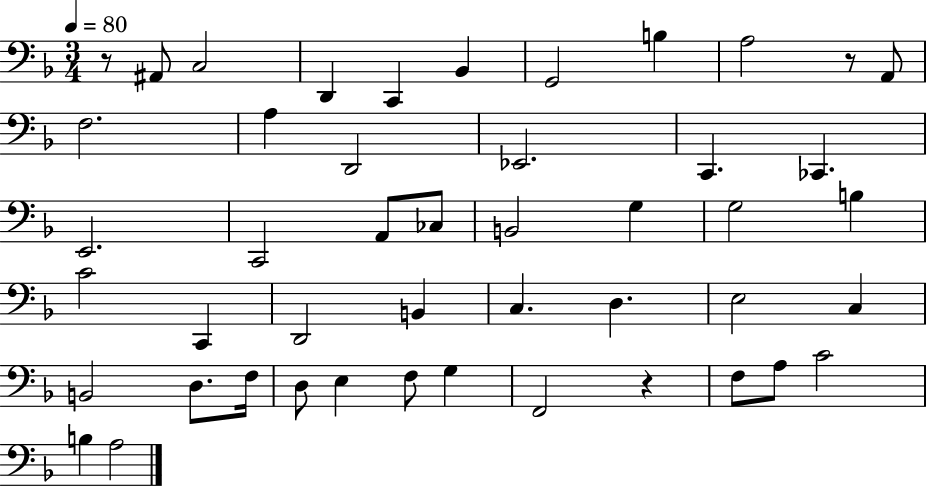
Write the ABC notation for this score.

X:1
T:
M:3/4
L:1/8
Q:1/4=80
K:F clef=bass
z ^A,, C,4 | D,,2 C,,2 B,,2 | G,,4 =B,2 | A,4 z A,, |
F,6 | A,2 D,,4 | _E,,6 | C,,3 _C,,3 |
E,,6 | C,,4 A,, _C, | =B,,4 G,2 | G,4 =B,2 |
C4 C,,2 | D,,4 =B,,2 | C,3 D,3 | E,4 C,2 |
=B,,4 D,3/2 F,/2 | D, E,2 F, G,2 | F,,4 z2 | F, A, C4 |
=B,2 A,4 |]